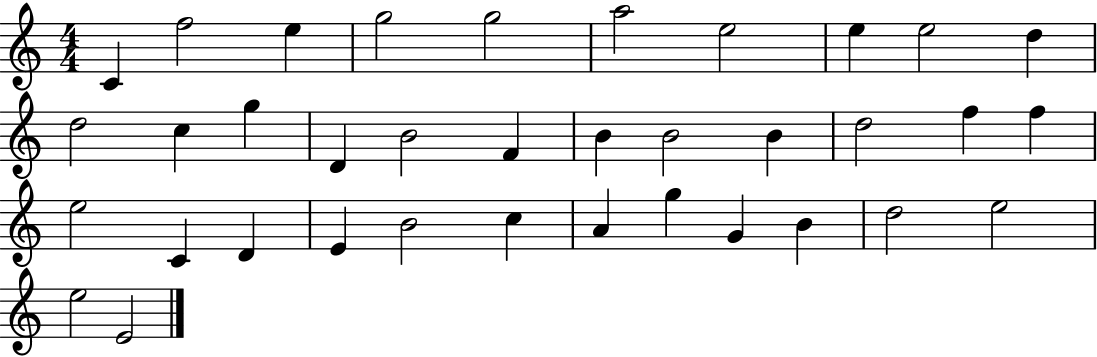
{
  \clef treble
  \numericTimeSignature
  \time 4/4
  \key c \major
  c'4 f''2 e''4 | g''2 g''2 | a''2 e''2 | e''4 e''2 d''4 | \break d''2 c''4 g''4 | d'4 b'2 f'4 | b'4 b'2 b'4 | d''2 f''4 f''4 | \break e''2 c'4 d'4 | e'4 b'2 c''4 | a'4 g''4 g'4 b'4 | d''2 e''2 | \break e''2 e'2 | \bar "|."
}